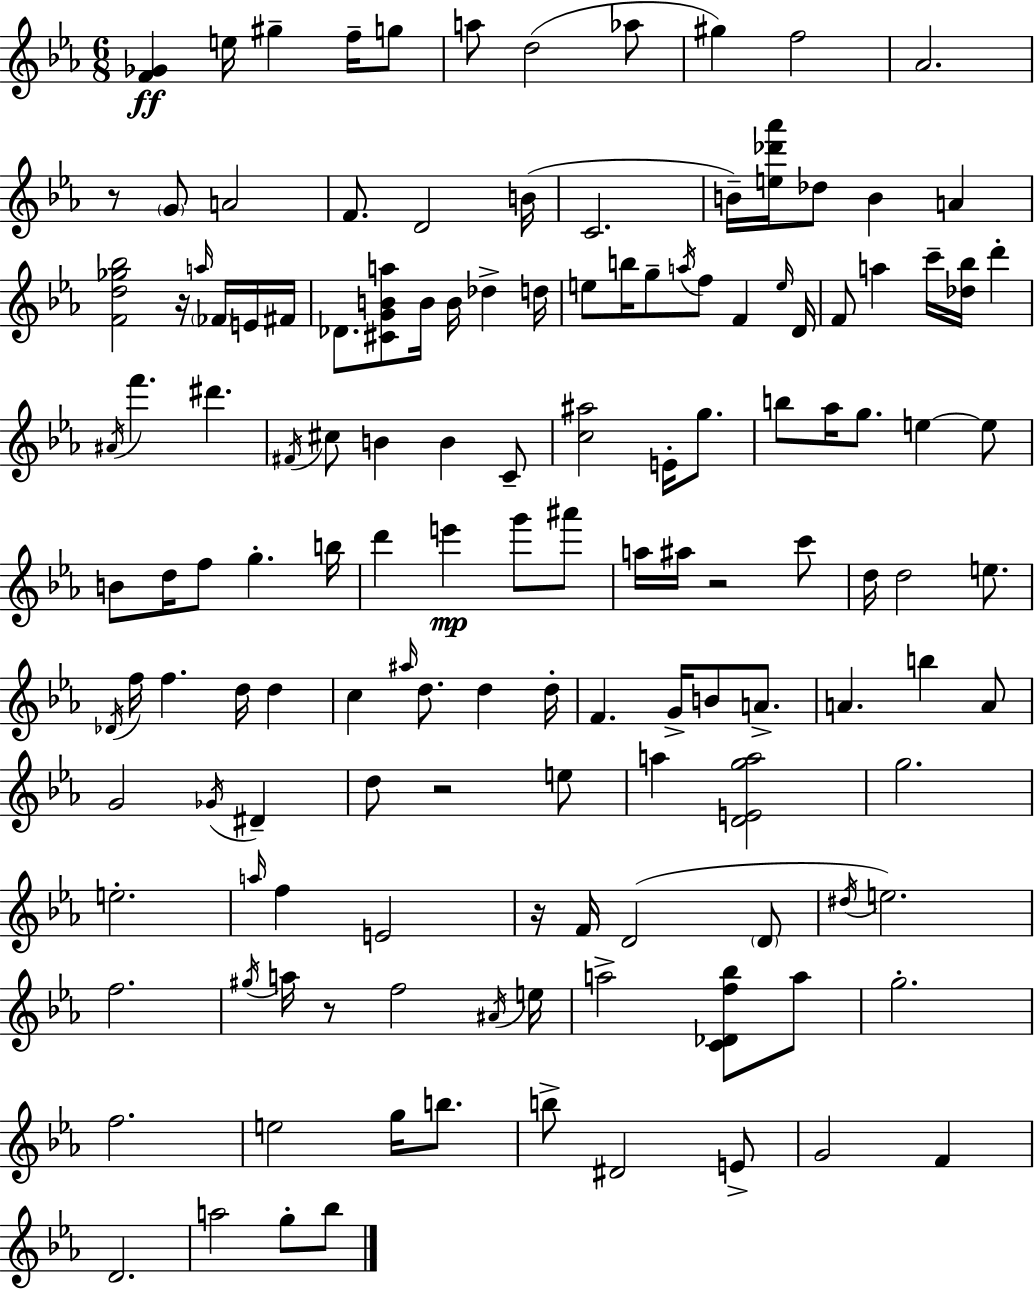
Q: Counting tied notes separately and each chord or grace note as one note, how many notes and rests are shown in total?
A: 140